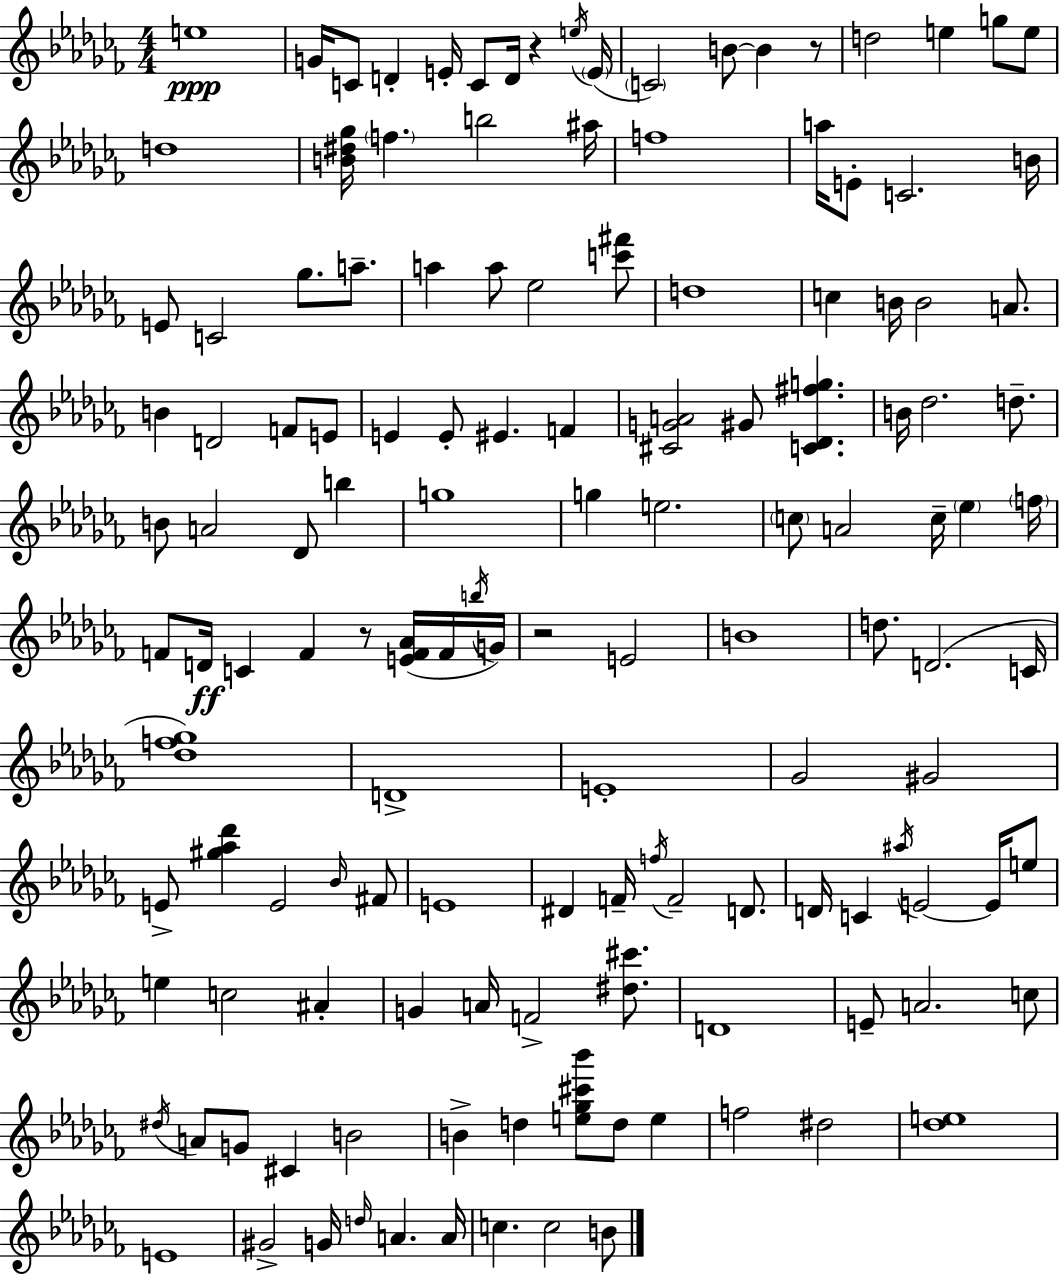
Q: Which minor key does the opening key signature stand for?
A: Ab minor